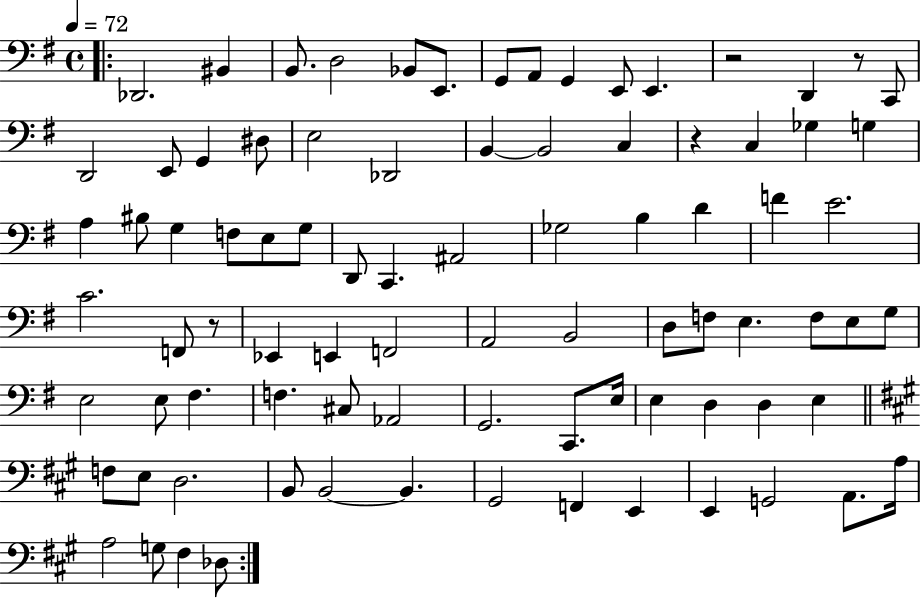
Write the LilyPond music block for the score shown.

{
  \clef bass
  \time 4/4
  \defaultTimeSignature
  \key g \major
  \tempo 4 = 72
  \repeat volta 2 { \bar ".|:" des,2. bis,4 | b,8. d2 bes,8 e,8. | g,8 a,8 g,4 e,8 e,4. | r2 d,4 r8 c,8 | \break d,2 e,8 g,4 dis8 | e2 des,2 | b,4~ b,2 c4 | r4 c4 ges4 g4 | \break a4 bis8 g4 f8 e8 g8 | d,8 c,4. ais,2 | ges2 b4 d'4 | f'4 e'2. | \break c'2. f,8 r8 | ees,4 e,4 f,2 | a,2 b,2 | d8 f8 e4. f8 e8 g8 | \break e2 e8 fis4. | f4. cis8 aes,2 | g,2. c,8. e16 | e4 d4 d4 e4 | \break \bar "||" \break \key a \major f8 e8 d2. | b,8 b,2~ b,4. | gis,2 f,4 e,4 | e,4 g,2 a,8. a16 | \break a2 g8 fis4 des8 | }
}